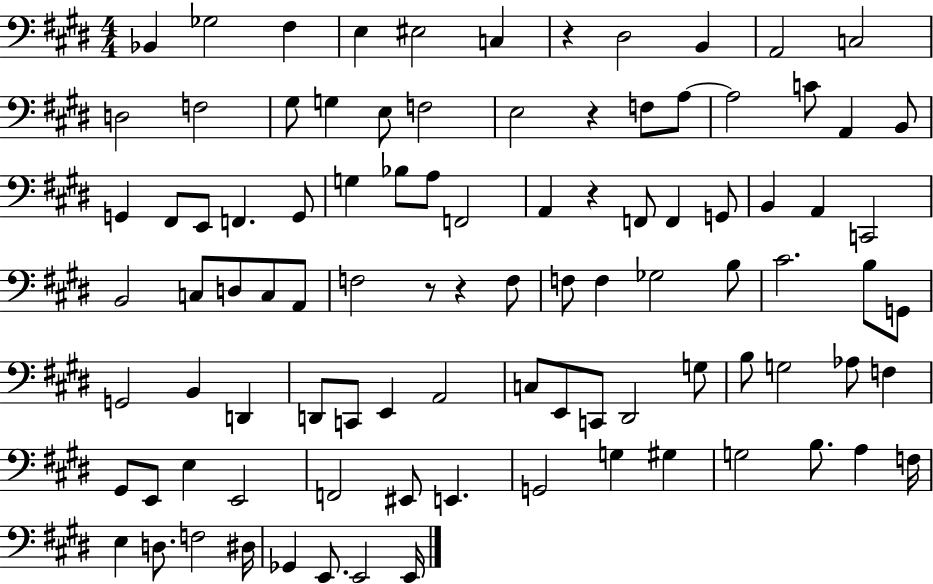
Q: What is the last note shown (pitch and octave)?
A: E2